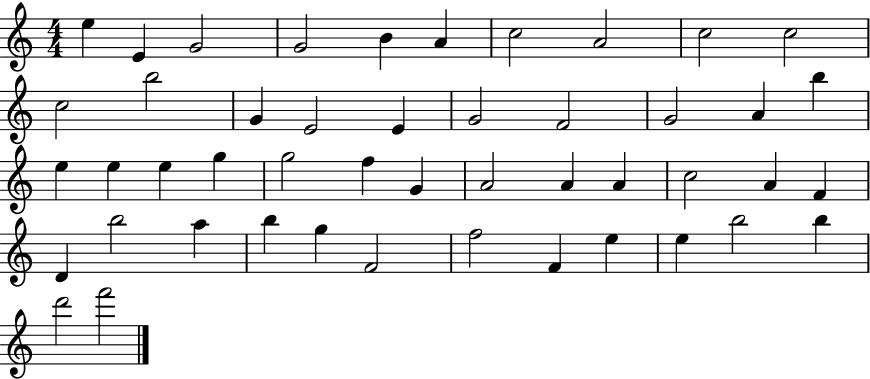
{
  \clef treble
  \numericTimeSignature
  \time 4/4
  \key c \major
  e''4 e'4 g'2 | g'2 b'4 a'4 | c''2 a'2 | c''2 c''2 | \break c''2 b''2 | g'4 e'2 e'4 | g'2 f'2 | g'2 a'4 b''4 | \break e''4 e''4 e''4 g''4 | g''2 f''4 g'4 | a'2 a'4 a'4 | c''2 a'4 f'4 | \break d'4 b''2 a''4 | b''4 g''4 f'2 | f''2 f'4 e''4 | e''4 b''2 b''4 | \break d'''2 f'''2 | \bar "|."
}